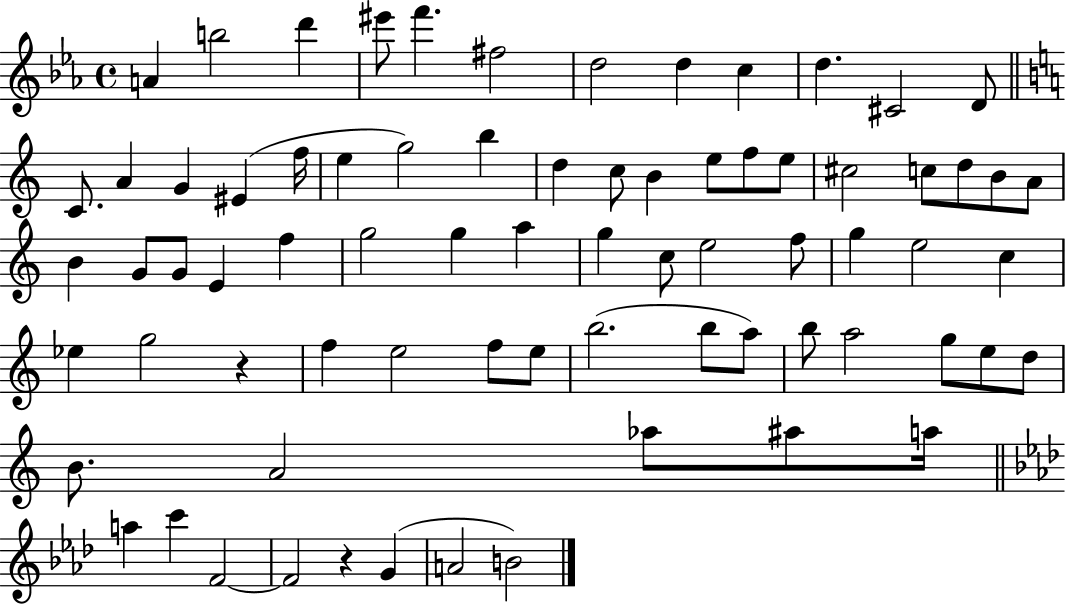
{
  \clef treble
  \time 4/4
  \defaultTimeSignature
  \key ees \major
  a'4 b''2 d'''4 | eis'''8 f'''4. fis''2 | d''2 d''4 c''4 | d''4. cis'2 d'8 | \break \bar "||" \break \key c \major c'8. a'4 g'4 eis'4( f''16 | e''4 g''2) b''4 | d''4 c''8 b'4 e''8 f''8 e''8 | cis''2 c''8 d''8 b'8 a'8 | \break b'4 g'8 g'8 e'4 f''4 | g''2 g''4 a''4 | g''4 c''8 e''2 f''8 | g''4 e''2 c''4 | \break ees''4 g''2 r4 | f''4 e''2 f''8 e''8 | b''2.( b''8 a''8) | b''8 a''2 g''8 e''8 d''8 | \break b'8. a'2 aes''8 ais''8 a''16 | \bar "||" \break \key f \minor a''4 c'''4 f'2~ | f'2 r4 g'4( | a'2 b'2) | \bar "|."
}